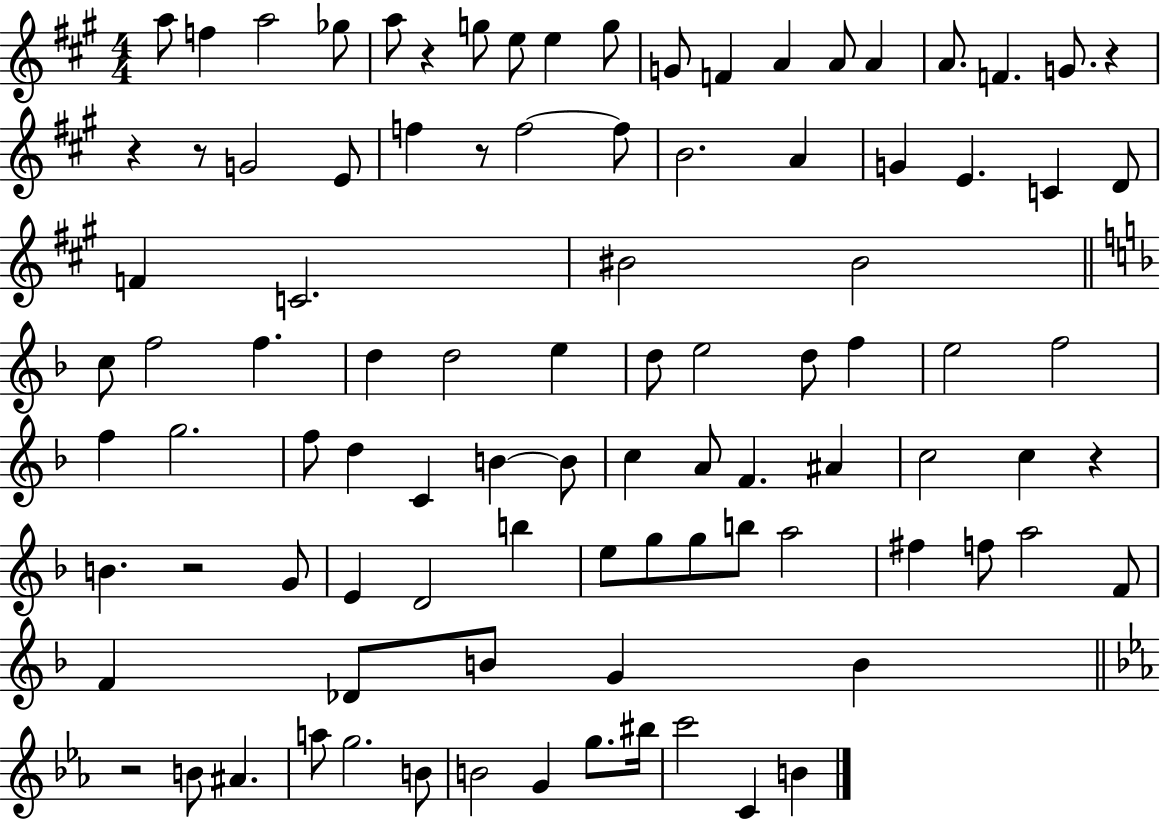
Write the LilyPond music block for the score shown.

{
  \clef treble
  \numericTimeSignature
  \time 4/4
  \key a \major
  a''8 f''4 a''2 ges''8 | a''8 r4 g''8 e''8 e''4 g''8 | g'8 f'4 a'4 a'8 a'4 | a'8. f'4. g'8. r4 | \break r4 r8 g'2 e'8 | f''4 r8 f''2~ f''8 | b'2. a'4 | g'4 e'4. c'4 d'8 | \break f'4 c'2. | bis'2 bis'2 | \bar "||" \break \key d \minor c''8 f''2 f''4. | d''4 d''2 e''4 | d''8 e''2 d''8 f''4 | e''2 f''2 | \break f''4 g''2. | f''8 d''4 c'4 b'4~ b'8 | c''4 a'8 f'4. ais'4 | c''2 c''4 r4 | \break b'4. r2 g'8 | e'4 d'2 b''4 | e''8 g''8 g''8 b''8 a''2 | fis''4 f''8 a''2 f'8 | \break f'4 des'8 b'8 g'4 b'4 | \bar "||" \break \key c \minor r2 b'8 ais'4. | a''8 g''2. b'8 | b'2 g'4 g''8. bis''16 | c'''2 c'4 b'4 | \break \bar "|."
}